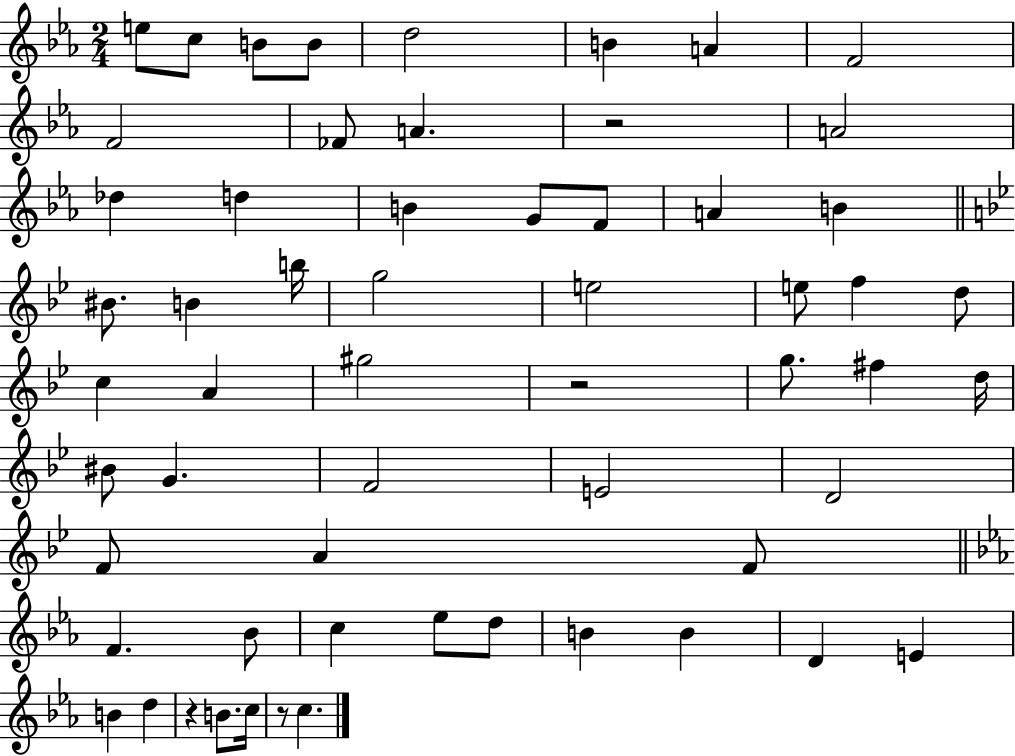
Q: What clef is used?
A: treble